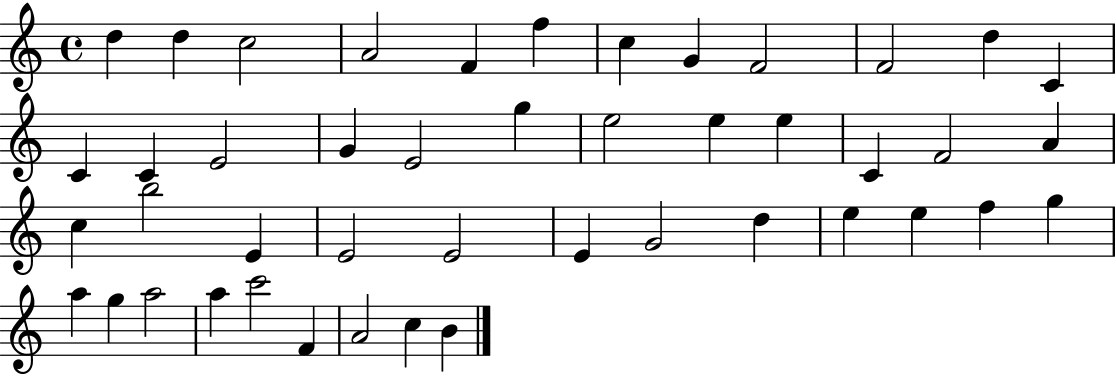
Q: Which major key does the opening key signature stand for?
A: C major